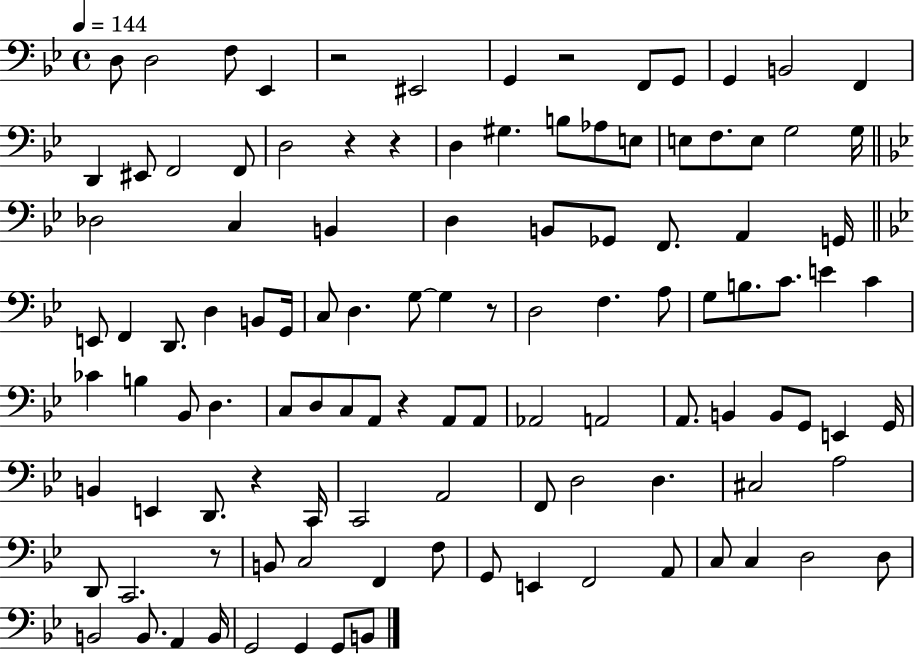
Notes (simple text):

D3/e D3/h F3/e Eb2/q R/h E#2/h G2/q R/h F2/e G2/e G2/q B2/h F2/q D2/q E#2/e F2/h F2/e D3/h R/q R/q D3/q G#3/q. B3/e Ab3/e E3/e E3/e F3/e. E3/e G3/h G3/s Db3/h C3/q B2/q D3/q B2/e Gb2/e F2/e. A2/q G2/s E2/e F2/q D2/e. D3/q B2/e G2/s C3/e D3/q. G3/e G3/q R/e D3/h F3/q. A3/e G3/e B3/e. C4/e. E4/q C4/q Cb4/q B3/q Bb2/e D3/q. C3/e D3/e C3/e A2/e R/q A2/e A2/e Ab2/h A2/h A2/e. B2/q B2/e G2/e E2/q G2/s B2/q E2/q D2/e. R/q C2/s C2/h A2/h F2/e D3/h D3/q. C#3/h A3/h D2/e C2/h. R/e B2/e C3/h F2/q F3/e G2/e E2/q F2/h A2/e C3/e C3/q D3/h D3/e B2/h B2/e. A2/q B2/s G2/h G2/q G2/e B2/e